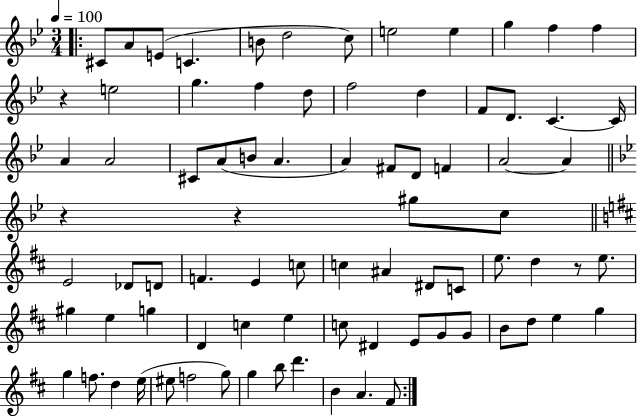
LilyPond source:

{
  \clef treble
  \numericTimeSignature
  \time 3/4
  \key bes \major
  \tempo 4 = 100
  \repeat volta 2 { \bar ".|:" cis'8 a'8 e'8( c'4. | b'8 d''2 c''8) | e''2 e''4 | g''4 f''4 f''4 | \break r4 e''2 | g''4. f''4 d''8 | f''2 d''4 | f'8 d'8. c'4.~ c'16 | \break a'4 a'2 | cis'8 a'8( b'8 a'4. | a'4) fis'8 d'8 f'4 | a'2~ a'4 | \break \bar "||" \break \key bes \major r4 r4 gis''8 c''8 | \bar "||" \break \key d \major e'2 des'8 d'8 | f'4. e'4 c''8 | c''4 ais'4 dis'8 c'8 | e''8. d''4 r8 e''8. | \break gis''4 e''4 g''4 | d'4 c''4 e''4 | c''8 dis'4 e'8 g'8 g'8 | b'8 d''8 e''4 g''4 | \break g''4 f''8. d''4 e''16( | eis''8 f''2 g''8) | g''4 b''8 d'''4. | b'4 a'4. fis'8 | \break }
}